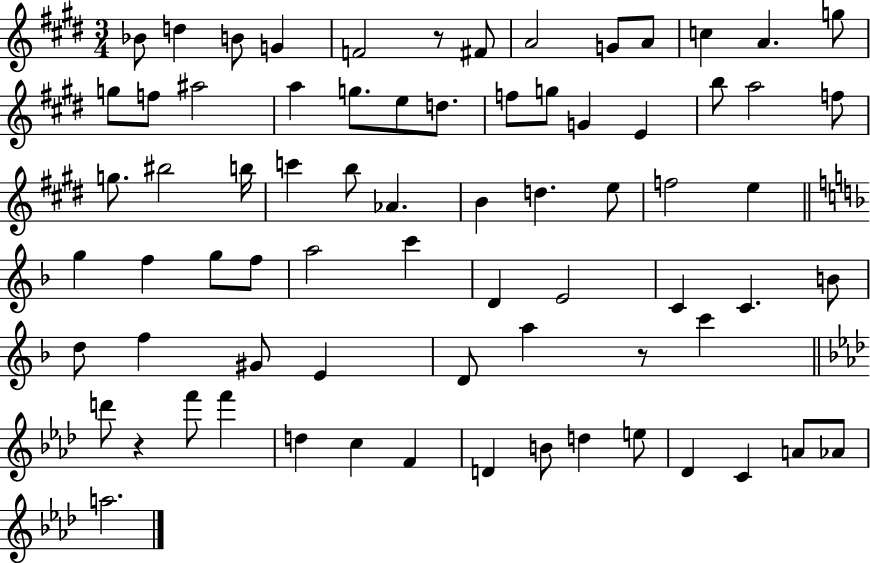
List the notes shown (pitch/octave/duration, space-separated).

Bb4/e D5/q B4/e G4/q F4/h R/e F#4/e A4/h G4/e A4/e C5/q A4/q. G5/e G5/e F5/e A#5/h A5/q G5/e. E5/e D5/e. F5/e G5/e G4/q E4/q B5/e A5/h F5/e G5/e. B#5/h B5/s C6/q B5/e Ab4/q. B4/q D5/q. E5/e F5/h E5/q G5/q F5/q G5/e F5/e A5/h C6/q D4/q E4/h C4/q C4/q. B4/e D5/e F5/q G#4/e E4/q D4/e A5/q R/e C6/q D6/e R/q F6/e F6/q D5/q C5/q F4/q D4/q B4/e D5/q E5/e Db4/q C4/q A4/e Ab4/e A5/h.